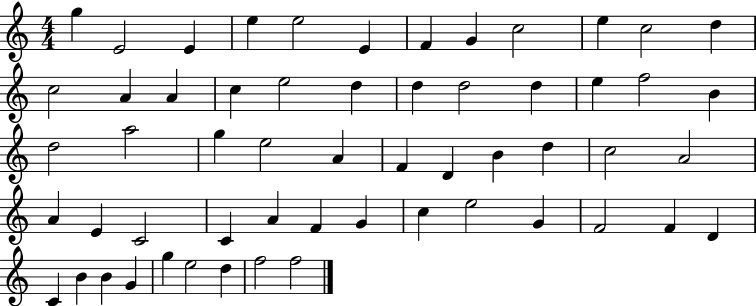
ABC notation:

X:1
T:
M:4/4
L:1/8
K:C
g2 E4 E2 | e2 e4 E2 | F2 G2 c4 | e2 c4 d2 |
c4 A2 A2 | c2 e4 d2 | d2 d4 d2 | e2 f4 B2 |
d4 a4 | g2 e4 A2 | F2 D2 B2 d2 | c4 A4 |
A2 E2 C4 | C2 A2 F2 G2 | c2 e4 G2 | F4 F2 D2 |
C2 B2 B2 G2 | g2 e4 d2 | f4 f4 |]